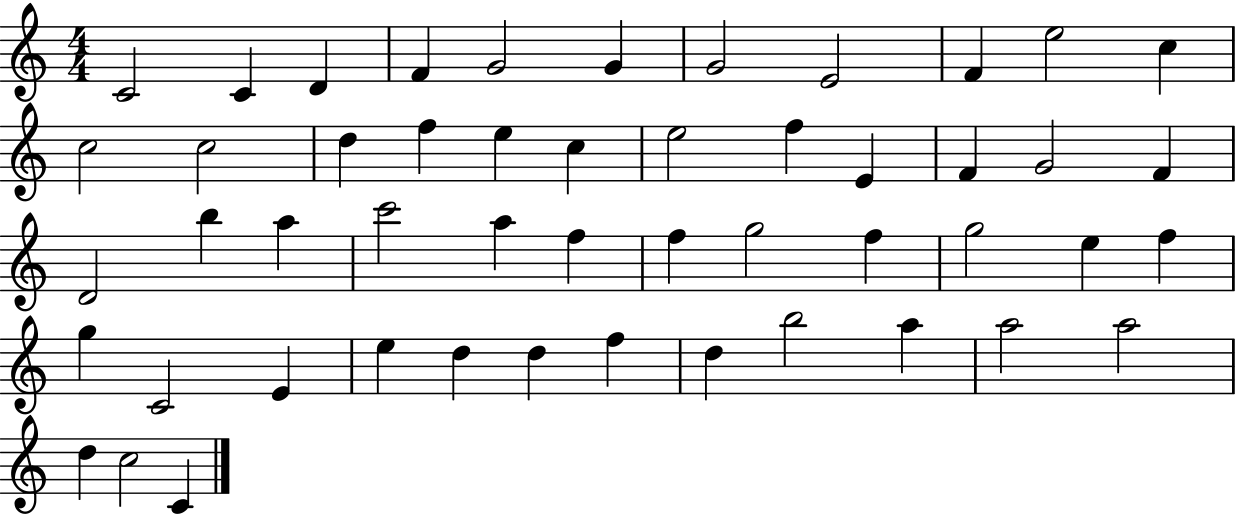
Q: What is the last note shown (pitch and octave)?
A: C4